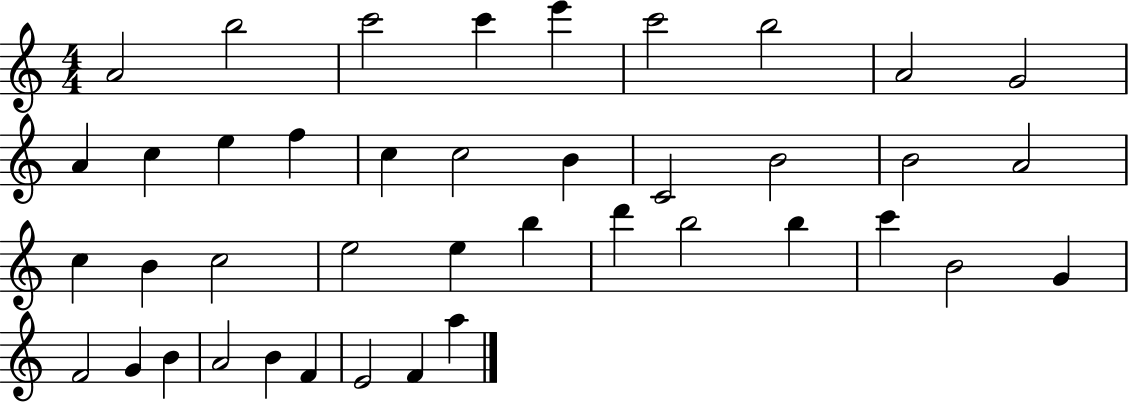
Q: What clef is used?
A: treble